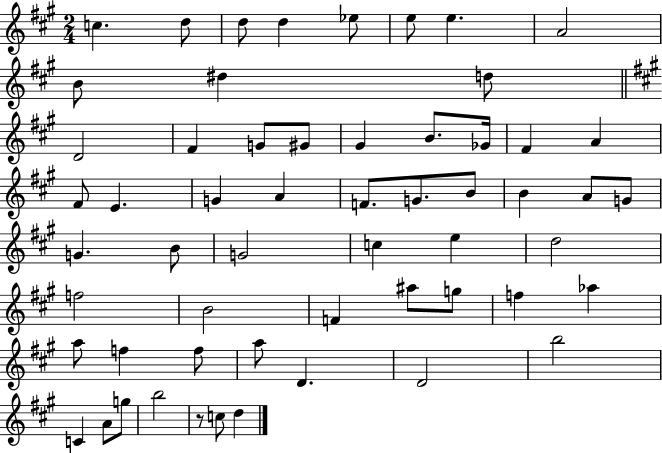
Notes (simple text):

C5/q. D5/e D5/e D5/q Eb5/e E5/e E5/q. A4/h B4/e D#5/q D5/e D4/h F#4/q G4/e G#4/e G#4/q B4/e. Gb4/s F#4/q A4/q F#4/e E4/q. G4/q A4/q F4/e. G4/e. B4/e B4/q A4/e G4/e G4/q. B4/e G4/h C5/q E5/q D5/h F5/h B4/h F4/q A#5/e G5/e F5/q Ab5/q A5/e F5/q F5/e A5/e D4/q. D4/h B5/h C4/q A4/e G5/e B5/h R/e C5/e D5/q